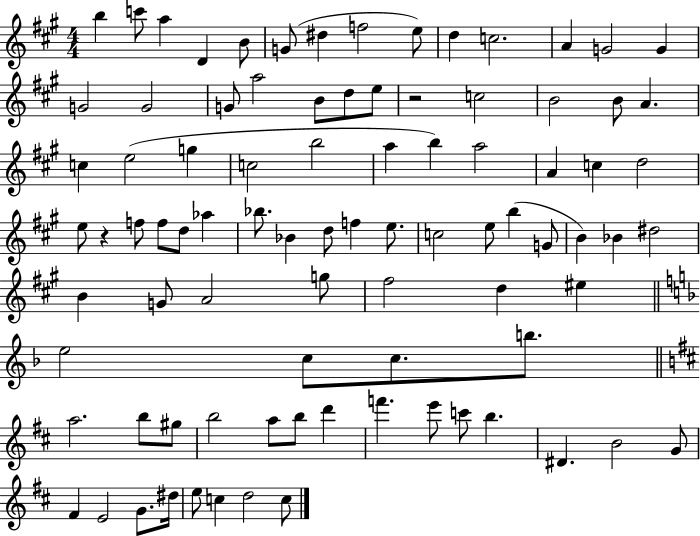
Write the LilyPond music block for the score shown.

{
  \clef treble
  \numericTimeSignature
  \time 4/4
  \key a \major
  b''4 c'''8 a''4 d'4 b'8 | g'8( dis''4 f''2 e''8) | d''4 c''2. | a'4 g'2 g'4 | \break g'2 g'2 | g'8 a''2 b'8 d''8 e''8 | r2 c''2 | b'2 b'8 a'4. | \break c''4 e''2( g''4 | c''2 b''2 | a''4 b''4) a''2 | a'4 c''4 d''2 | \break e''8 r4 f''8 f''8 d''8 aes''4 | bes''8. bes'4 d''8 f''4 e''8. | c''2 e''8 b''4( g'8 | b'4) bes'4 dis''2 | \break b'4 g'8 a'2 g''8 | fis''2 d''4 eis''4 | \bar "||" \break \key f \major e''2 c''8 c''8. b''8. | \bar "||" \break \key d \major a''2. b''8 gis''8 | b''2 a''8 b''8 d'''4 | f'''4. e'''8 c'''8 b''4. | dis'4. b'2 g'8 | \break fis'4 e'2 g'8. dis''16 | e''8 c''4 d''2 c''8 | \bar "|."
}